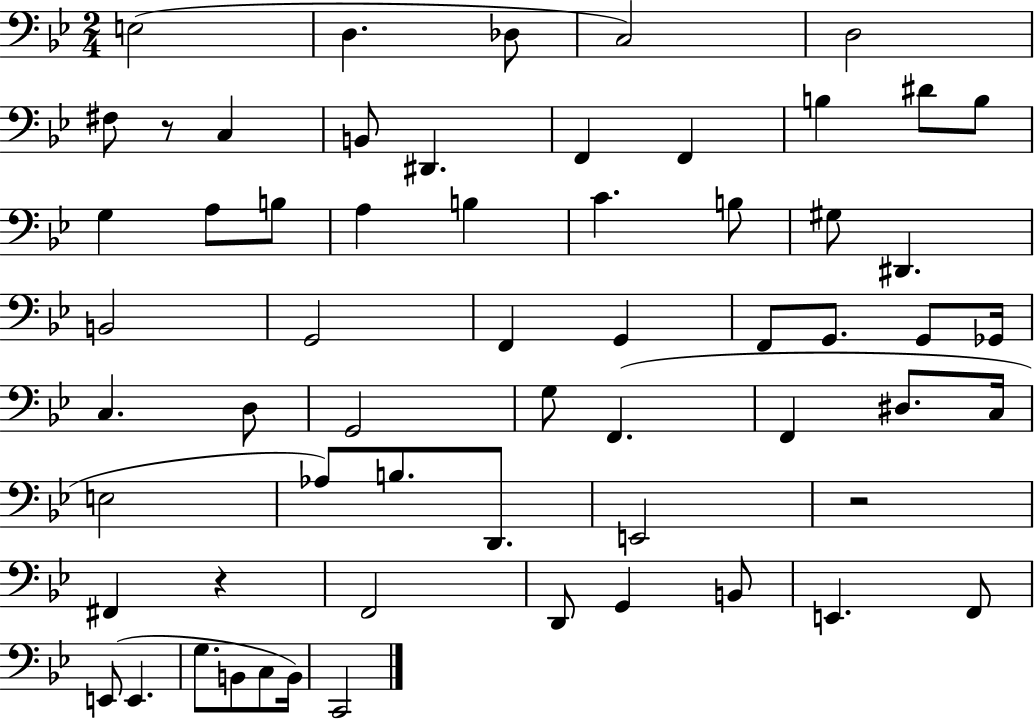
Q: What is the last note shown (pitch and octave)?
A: C2